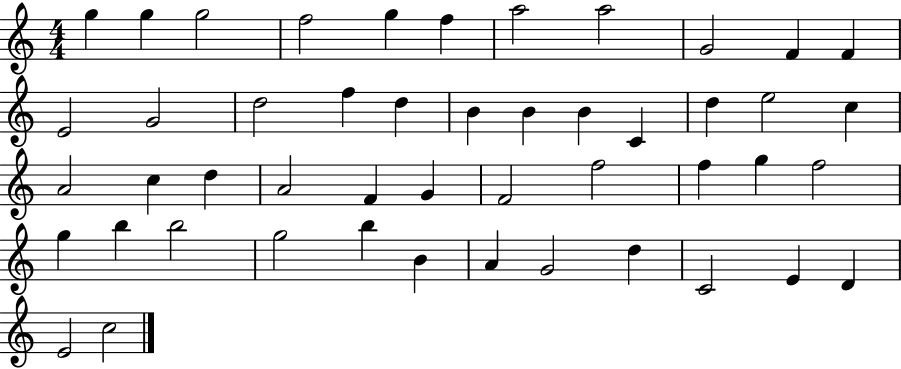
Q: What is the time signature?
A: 4/4